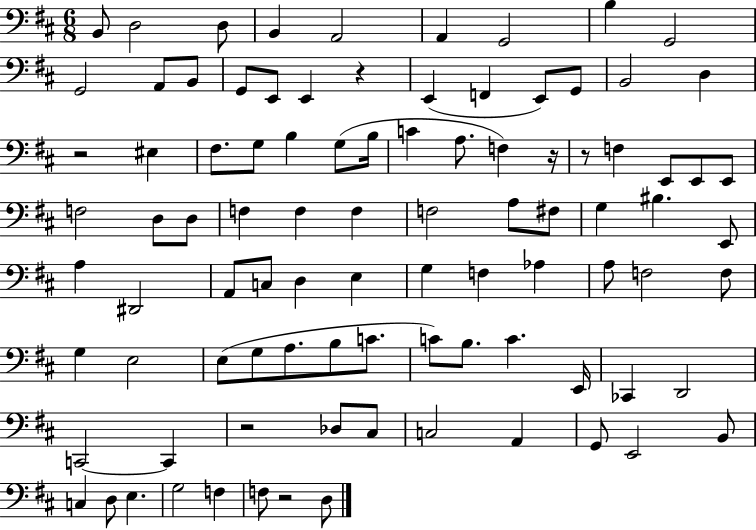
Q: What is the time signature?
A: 6/8